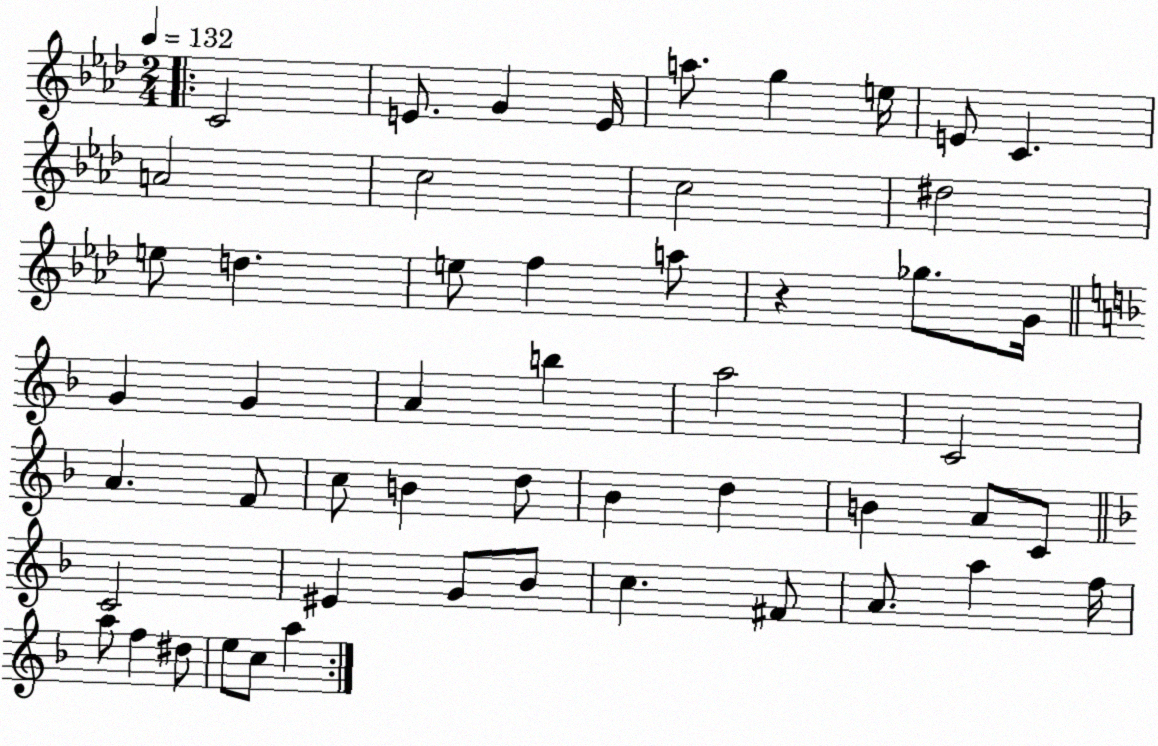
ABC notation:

X:1
T:
M:2/4
L:1/8
Q:1/4=132
K:Ab
|: C4 | =E3/2 G2 =E/2 | =a3/2 g2 =e/2 | =E C3 |
=A4 | c4 | c4 | ^d4 |
=e =d3 | =e f2 =a | z2 _g3/2 =G/2 ||
K:F
G2 G2 | A2 =b2 | a4 | C4 |
A3 F | c =B2 d | B2 d2 | =B2 A C ||
K:F
C4 | ^E2 G B | c3 ^F | A3/2 a2 f/2 |
a f2 ^d | e c a2 :|